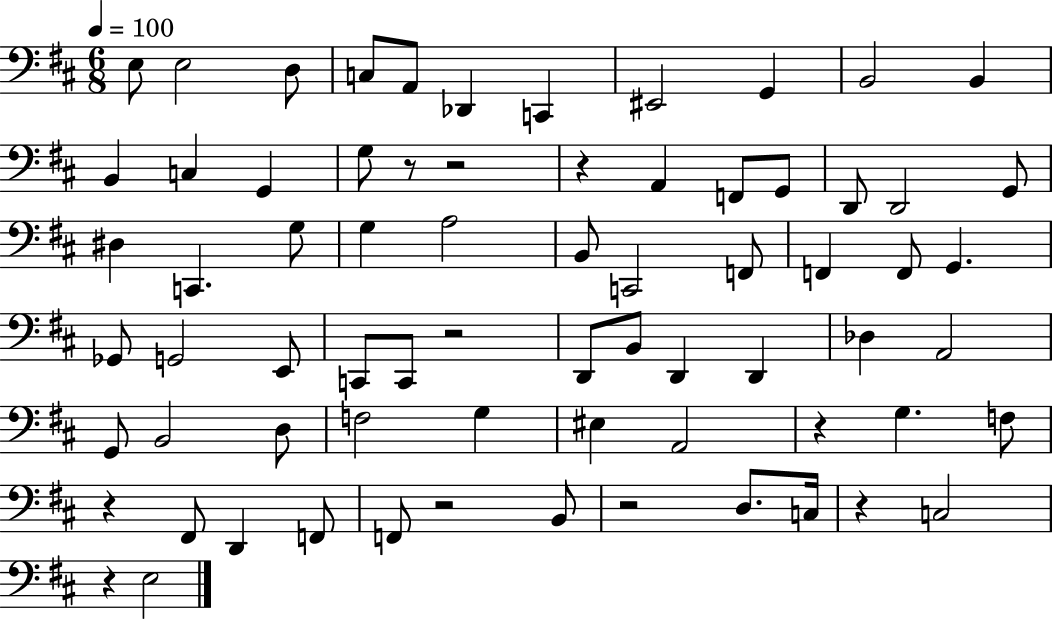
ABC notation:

X:1
T:
M:6/8
L:1/8
Q:1/4=100
K:D clef=bass
E, E,4 D, | =C, A,, _D,,2 =C,,2 | ^E,,4 G,,2 | B,,4 B,,2 |
B,,2 =C,2 G,,2 | G, z z4 | z2 A,,2 =F,, G,, | D,, D,,4 G,, |
^D,2 =C,,3 G, | G,2 A,4 | B,, =C,,4 =F,, | =F,,2 =F,, G,,3 |
_G,, =G,,4 E,, | =C,, =C,, z4 | D,, B,, D,,2 D,,2 | _D,2 A,,4 |
G,, B,,4 D, | =F,4 G,2 | ^E,2 A,,4 | z2 G,3 =F, |
z2 F,, D,,2 =F,, | =F,, z4 B,, | z4 D,3/2 =C,/2 | z2 =C,4 |
z2 E,4 |]